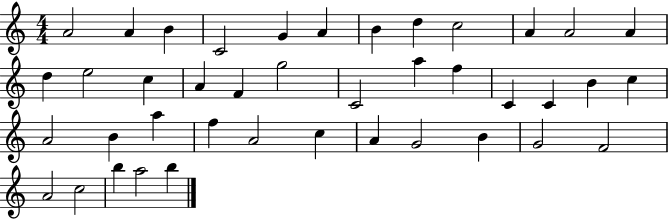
A4/h A4/q B4/q C4/h G4/q A4/q B4/q D5/q C5/h A4/q A4/h A4/q D5/q E5/h C5/q A4/q F4/q G5/h C4/h A5/q F5/q C4/q C4/q B4/q C5/q A4/h B4/q A5/q F5/q A4/h C5/q A4/q G4/h B4/q G4/h F4/h A4/h C5/h B5/q A5/h B5/q